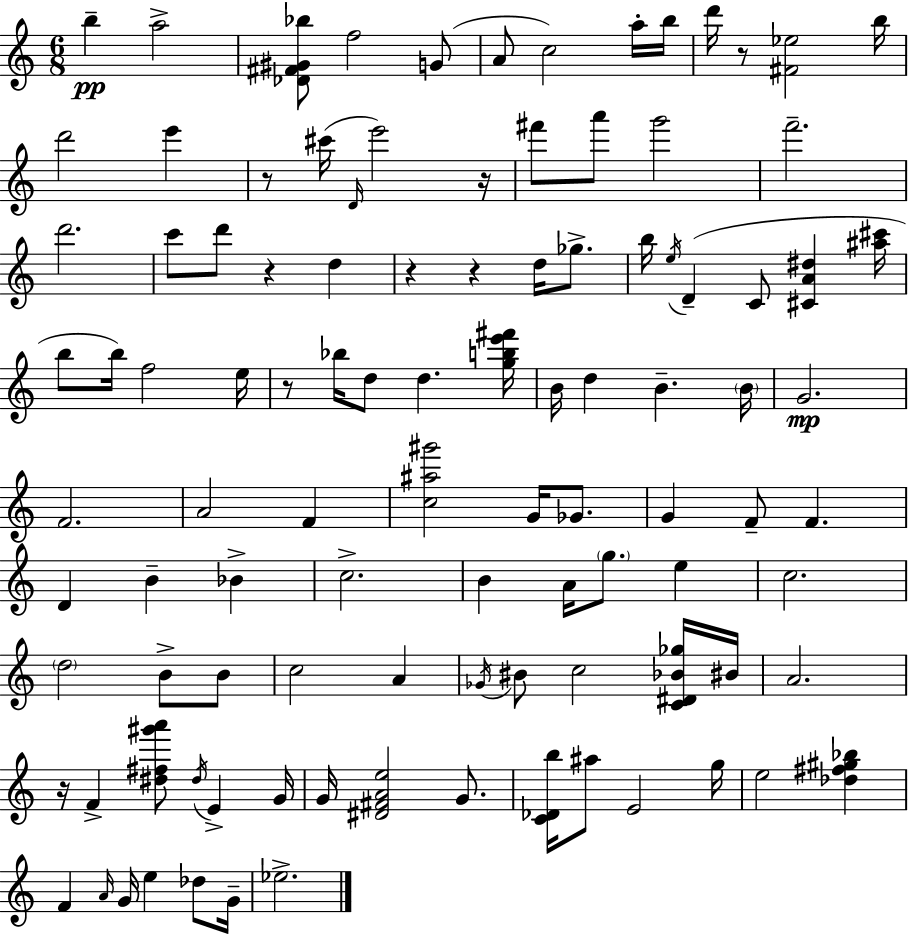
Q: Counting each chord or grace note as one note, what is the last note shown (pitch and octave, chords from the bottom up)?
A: Eb5